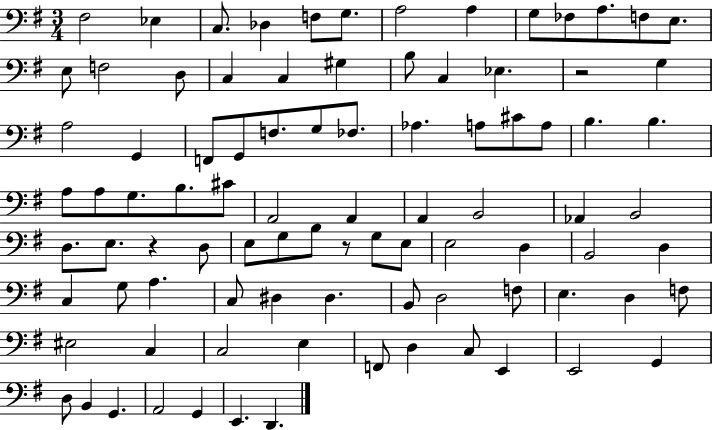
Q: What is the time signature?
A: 3/4